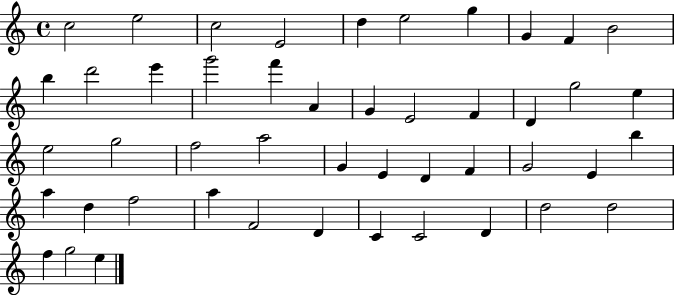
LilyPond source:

{
  \clef treble
  \time 4/4
  \defaultTimeSignature
  \key c \major
  c''2 e''2 | c''2 e'2 | d''4 e''2 g''4 | g'4 f'4 b'2 | \break b''4 d'''2 e'''4 | g'''2 f'''4 a'4 | g'4 e'2 f'4 | d'4 g''2 e''4 | \break e''2 g''2 | f''2 a''2 | g'4 e'4 d'4 f'4 | g'2 e'4 b''4 | \break a''4 d''4 f''2 | a''4 f'2 d'4 | c'4 c'2 d'4 | d''2 d''2 | \break f''4 g''2 e''4 | \bar "|."
}